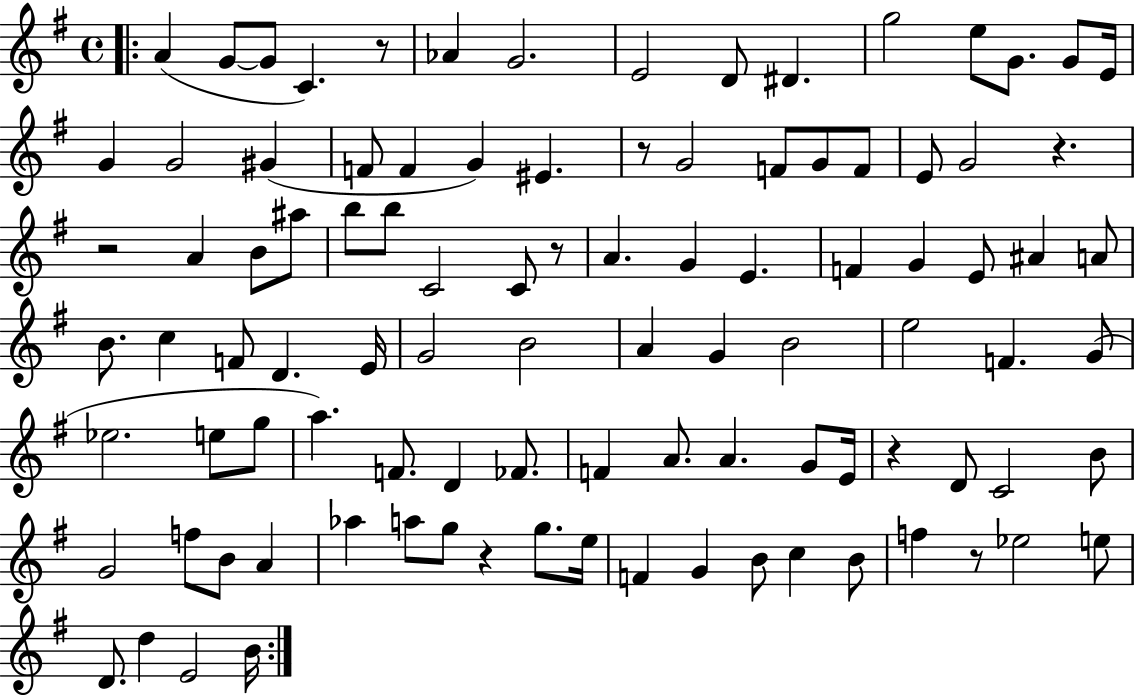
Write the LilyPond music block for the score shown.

{
  \clef treble
  \time 4/4
  \defaultTimeSignature
  \key g \major
  \repeat volta 2 { \bar ".|:" a'4( g'8~ g'8 c'4.) r8 | aes'4 g'2. | e'2 d'8 dis'4. | g''2 e''8 g'8. g'8 e'16 | \break g'4 g'2 gis'4( | f'8 f'4 g'4) eis'4. | r8 g'2 f'8 g'8 f'8 | e'8 g'2 r4. | \break r2 a'4 b'8 ais''8 | b''8 b''8 c'2 c'8 r8 | a'4. g'4 e'4. | f'4 g'4 e'8 ais'4 a'8 | \break b'8. c''4 f'8 d'4. e'16 | g'2 b'2 | a'4 g'4 b'2 | e''2 f'4. g'8( | \break ees''2. e''8 g''8 | a''4.) f'8. d'4 fes'8. | f'4 a'8. a'4. g'8 e'16 | r4 d'8 c'2 b'8 | \break g'2 f''8 b'8 a'4 | aes''4 a''8 g''8 r4 g''8. e''16 | f'4 g'4 b'8 c''4 b'8 | f''4 r8 ees''2 e''8 | \break d'8. d''4 e'2 b'16 | }
}